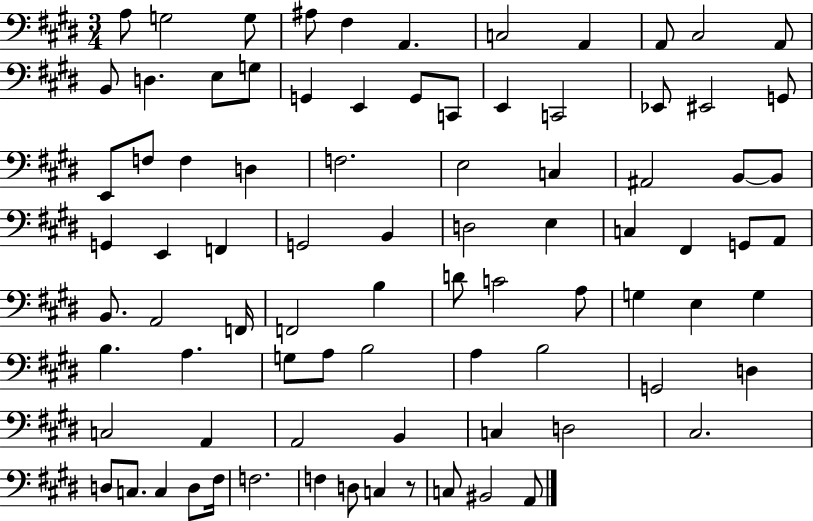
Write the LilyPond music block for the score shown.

{
  \clef bass
  \numericTimeSignature
  \time 3/4
  \key e \major
  a8 g2 g8 | ais8 fis4 a,4. | c2 a,4 | a,8 cis2 a,8 | \break b,8 d4. e8 g8 | g,4 e,4 g,8 c,8 | e,4 c,2 | ees,8 eis,2 g,8 | \break e,8 f8 f4 d4 | f2. | e2 c4 | ais,2 b,8~ b,8 | \break g,4 e,4 f,4 | g,2 b,4 | d2 e4 | c4 fis,4 g,8 a,8 | \break b,8. a,2 f,16 | f,2 b4 | d'8 c'2 a8 | g4 e4 g4 | \break b4. a4. | g8 a8 b2 | a4 b2 | g,2 d4 | \break c2 a,4 | a,2 b,4 | c4 d2 | cis2. | \break d8 c8. c4 d8 fis16 | f2. | f4 d8 c4 r8 | c8 bis,2 a,8 | \break \bar "|."
}